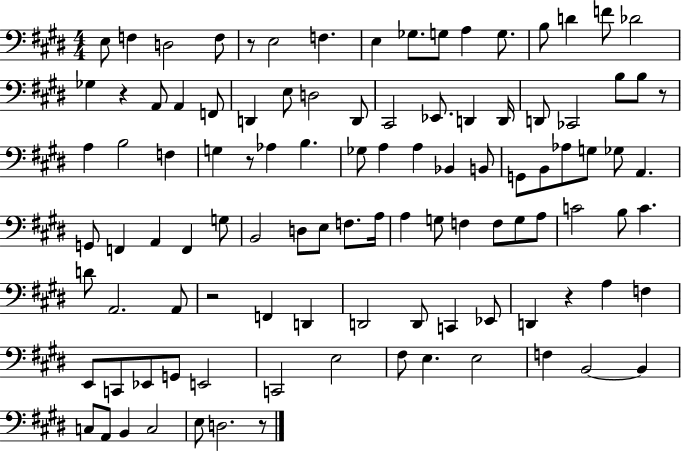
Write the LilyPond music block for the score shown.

{
  \clef bass
  \numericTimeSignature
  \time 4/4
  \key e \major
  e8 f4 d2 f8 | r8 e2 f4. | e4 ges8. g8 a4 g8. | b8 d'4 f'8 des'2 | \break ges4 r4 a,8 a,4 f,8 | d,4 e8 d2 d,8 | cis,2 ees,8. d,4 d,16 | d,8 ces,2 b8 b8 r8 | \break a4 b2 f4 | g4 r8 aes4 b4. | ges8 a4 a4 bes,4 b,8 | g,8 b,8 aes8 g8 ges8 a,4. | \break g,8 f,4 a,4 f,4 g8 | b,2 d8 e8 f8. a16 | a4 g8 f4 f8 g8 a8 | c'2 b8 c'4. | \break d'8 a,2. a,8 | r2 f,4 d,4 | d,2 d,8 c,4 ees,8 | d,4 r4 a4 f4 | \break e,8 c,8 ees,8 g,8 e,2 | c,2 e2 | fis8 e4. e2 | f4 b,2~ b,4 | \break c8 a,8 b,4 c2 | e8 d2. r8 | \bar "|."
}